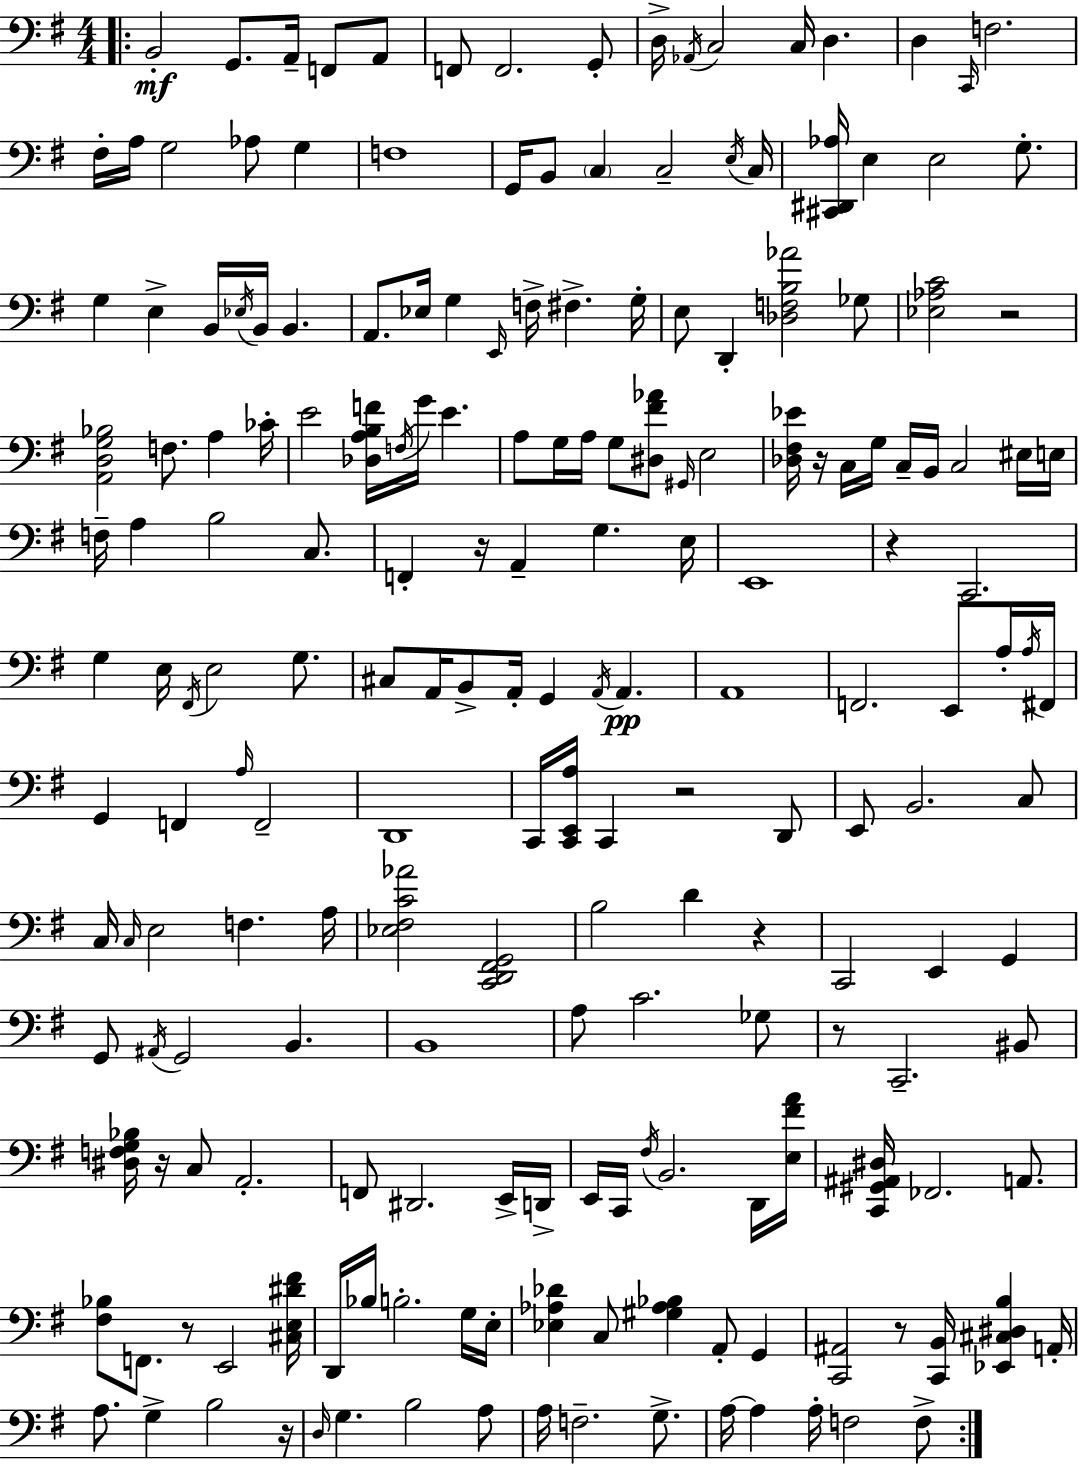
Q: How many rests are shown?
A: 11